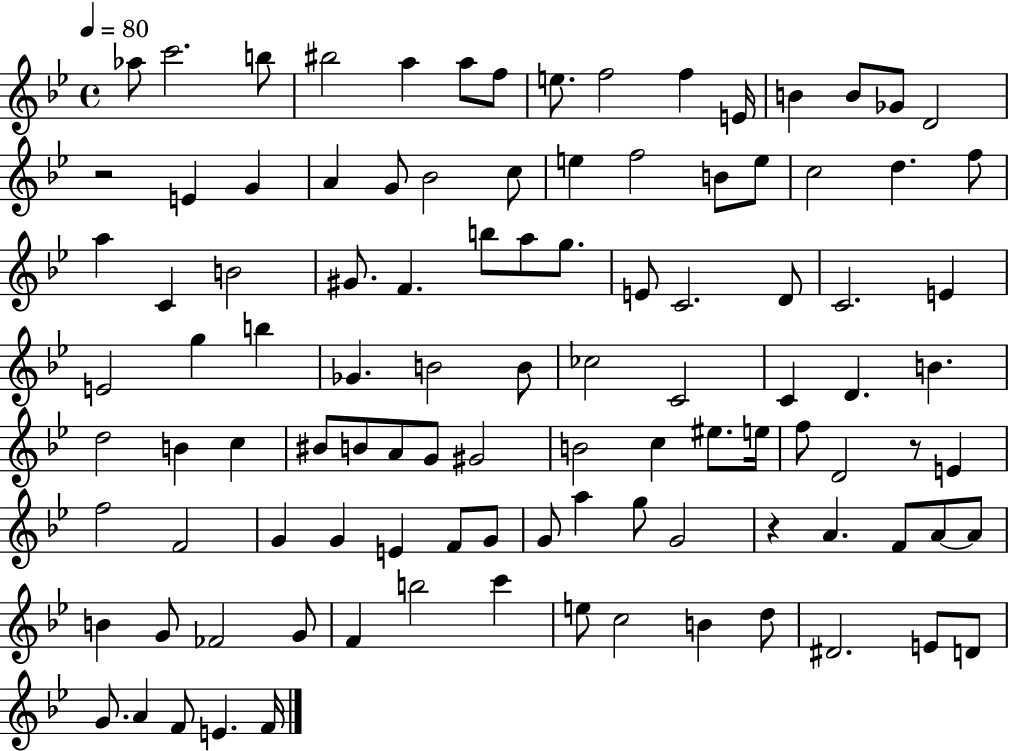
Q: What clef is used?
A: treble